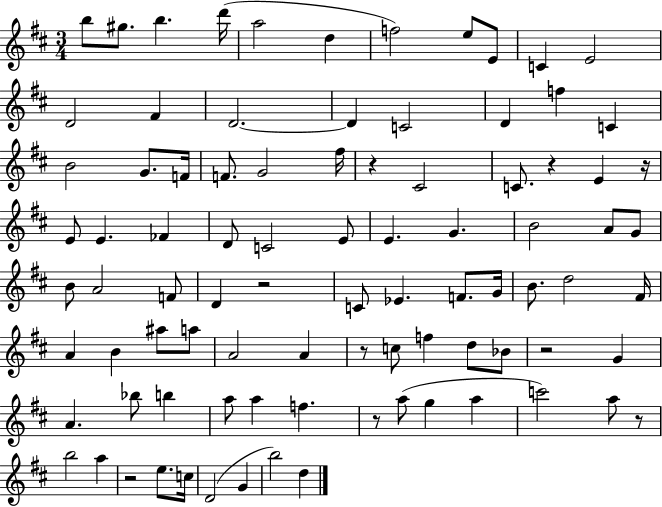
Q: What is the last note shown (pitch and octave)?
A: D5